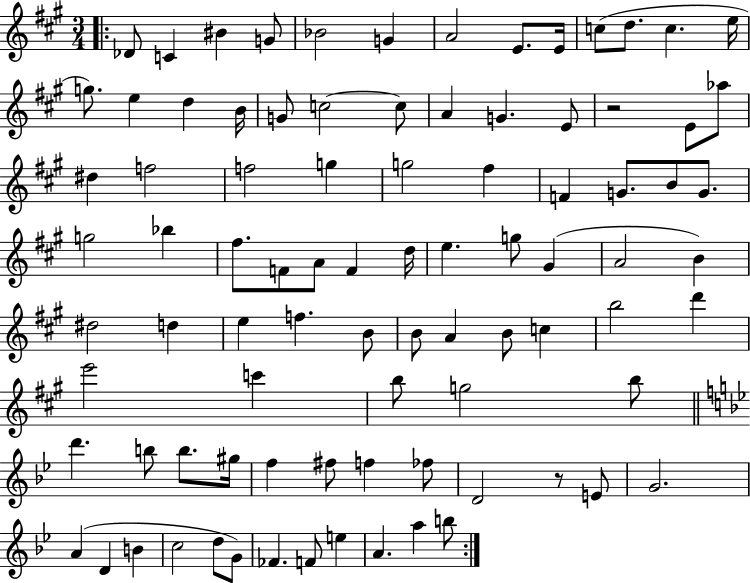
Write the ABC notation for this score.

X:1
T:
M:3/4
L:1/8
K:A
|: _D =C2 ^B2 =G | _B4 =G2 | A4 E3/2 E/2 | (=c d3/2 =c3 e/2 |
=g3/2) e2 d2 B/2 | =G =c4- =c | A2 =G3 E | z4 E _a |
^d2 =f4 | =f4 =g2 | =g4 f2 | =F2 =G3/2 B =G3/2 |
=g4 _b2 | f3/2 =F A =F2 d/2 | e3 =g (^G2 | A4 B2) |
^d4 =d2 | e2 =f3 B | B A2 B =c2 | b4 d'2 |
e'4 =c'2 | b =g4 b ||
K:Gm
d'3 =b =b3/2 ^g/2 | f2 ^f =f2 _f | D4 z =E | G6 |
(A2 D2 =B2 | c4 d G) | _F3 =F =e2 | A3 a2 =b :|